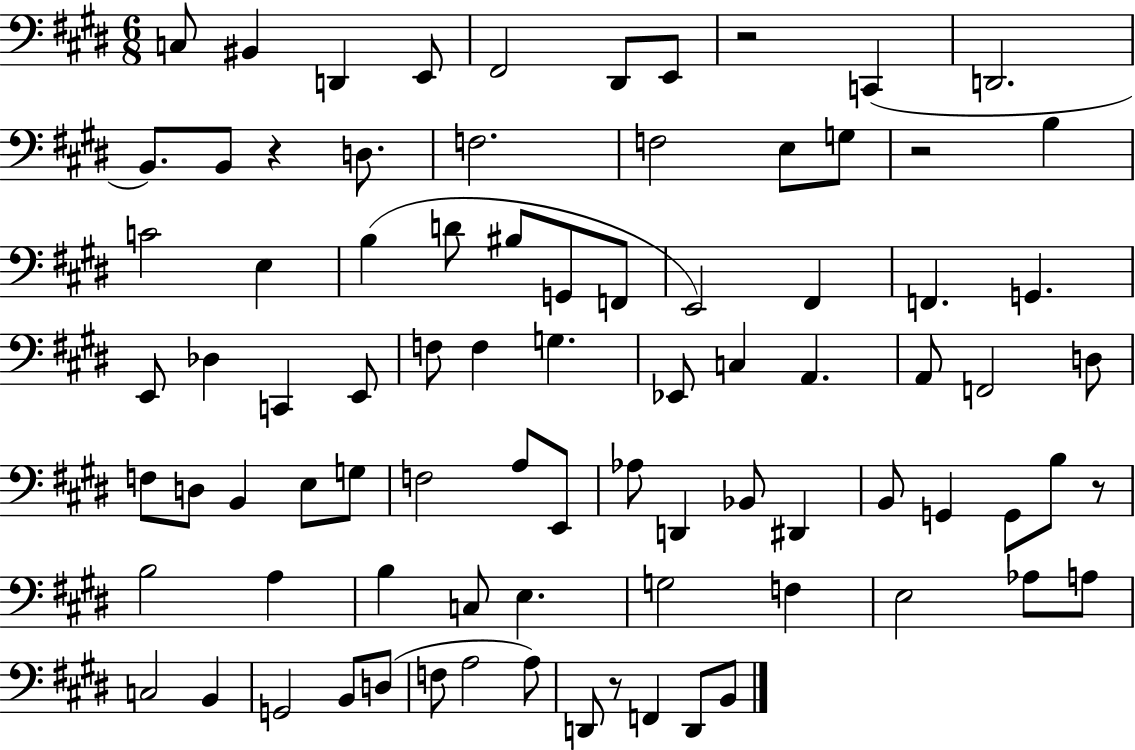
X:1
T:
M:6/8
L:1/8
K:E clef=bass
=C, ^B,,2 =D,,2 E,, | F,,4 D,, E,, | z4 (=C,,2 | =D,,6 |
B,,3/2) B,, z2 =D,3/2 | =F,6 | =F,4 E, =G, | z4 B,2 |
=C4 E,2 | (B,2 =D ^B, =G,, =F,, | E,,4) F,,2 | =F,,3 =G,,3 |
E,, _D,2 =C,,2 E,, | =F, =F,2 =G,3 | _E,, =C,2 A,,3 | A,, =F,,4 =D, |
=F, =D, B,,2 E, =G, | =F,4 A, E,, | _A, =D,,2 _B,, ^D,,2 | B,, =G,,2 =G,, B, z |
B,4 A,2 | B,2 =C, E,3 | =G,4 =F,2 | E,4 _A, =A, |
=C,4 B,,2 | =G,,4 B,, (=D, | =F, A,4 A,) | =D,, z =F,,2 =D,, B,, |]